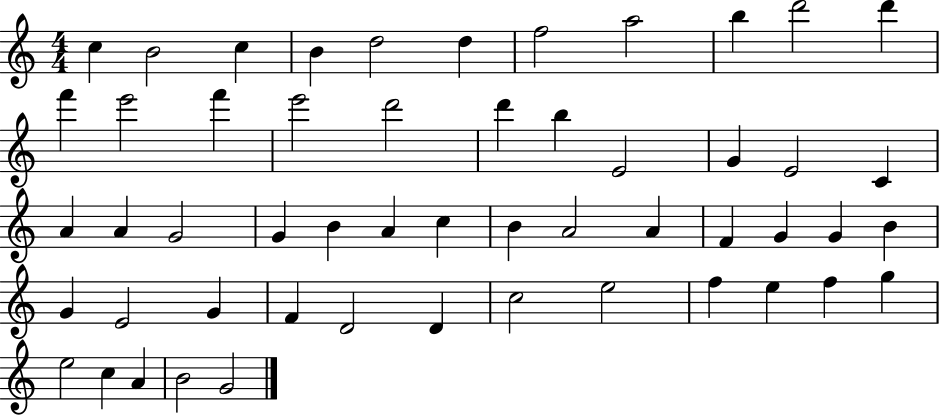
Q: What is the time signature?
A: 4/4